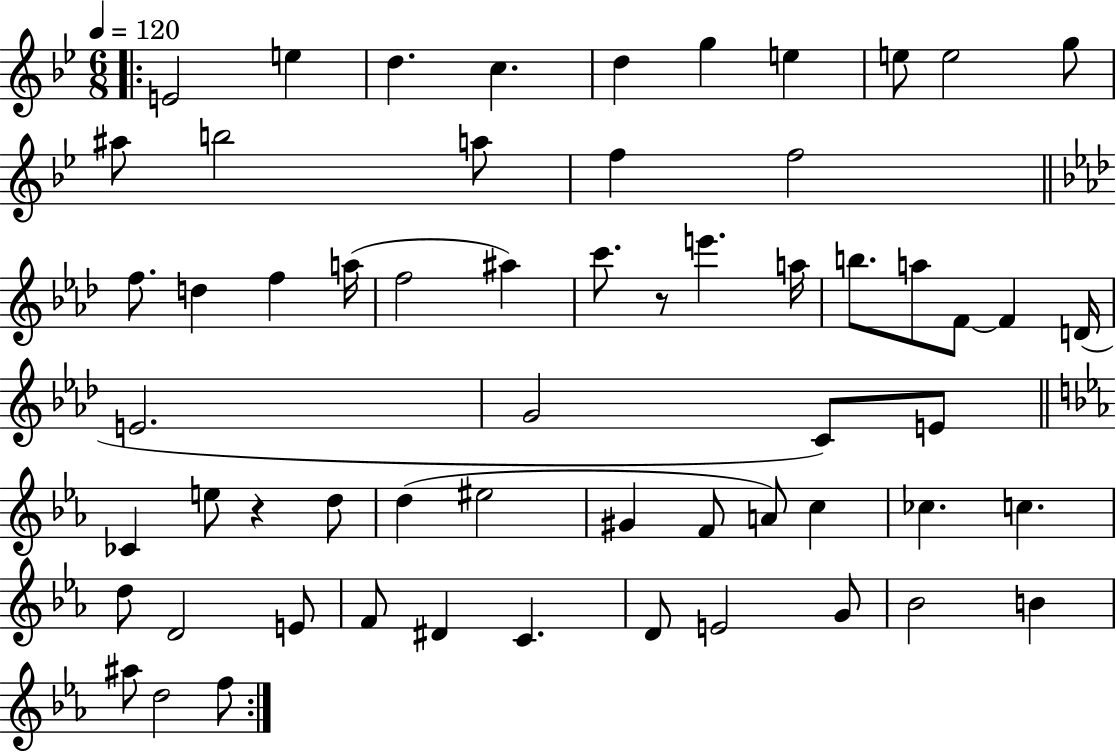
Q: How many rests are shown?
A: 2